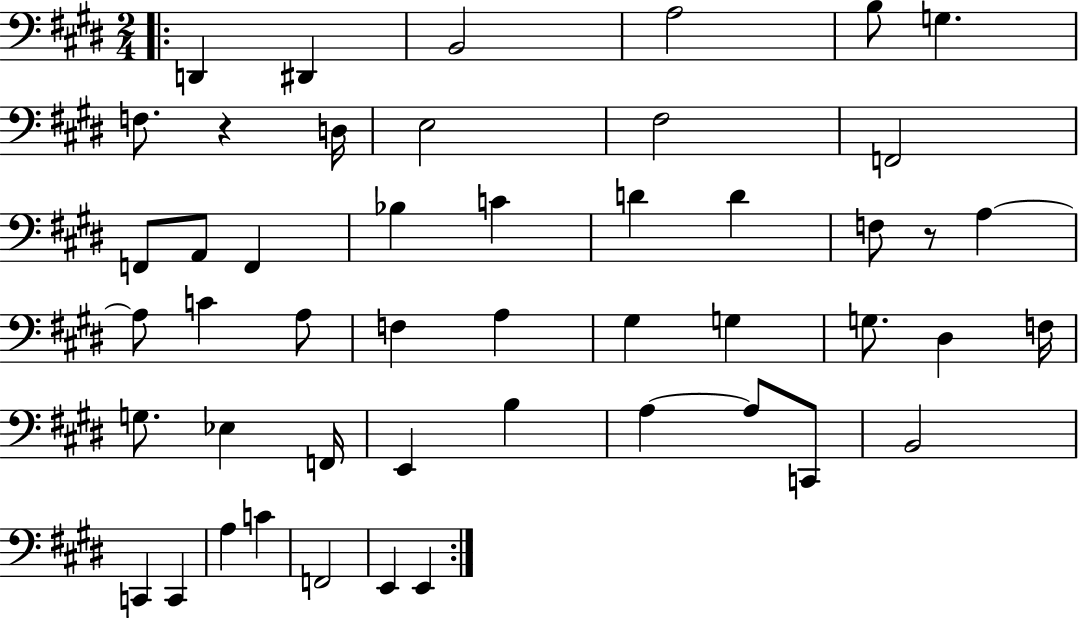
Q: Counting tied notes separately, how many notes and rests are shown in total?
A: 48